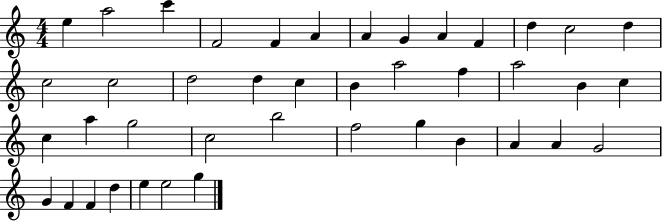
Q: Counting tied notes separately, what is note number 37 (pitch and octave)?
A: F4